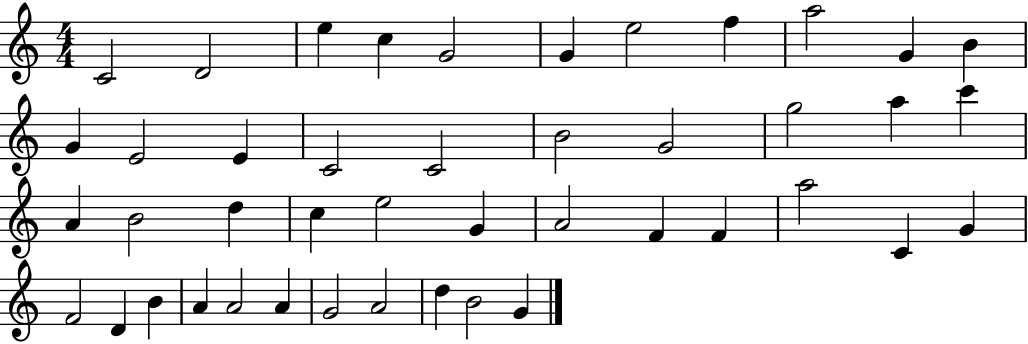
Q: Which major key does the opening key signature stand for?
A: C major